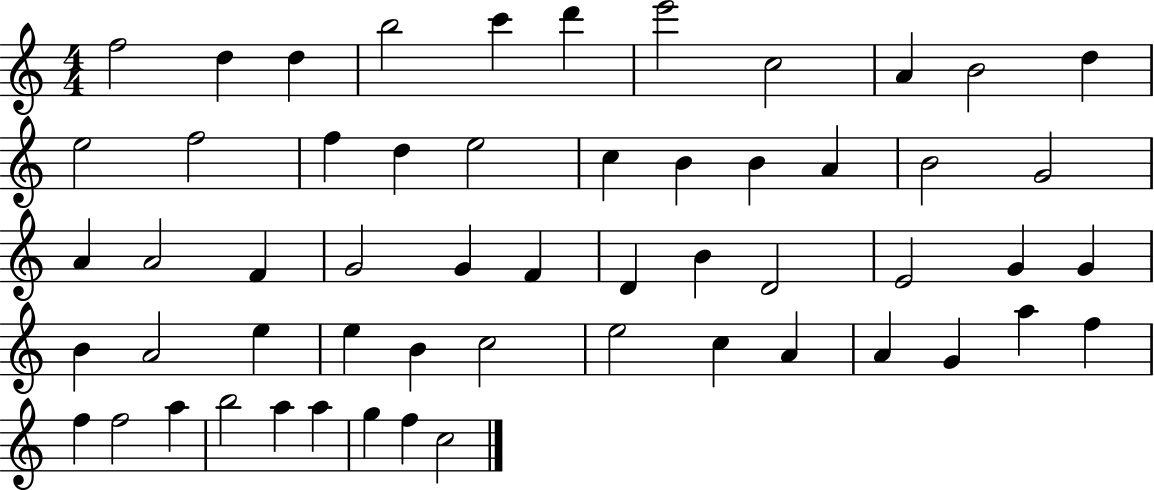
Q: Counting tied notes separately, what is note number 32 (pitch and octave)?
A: E4